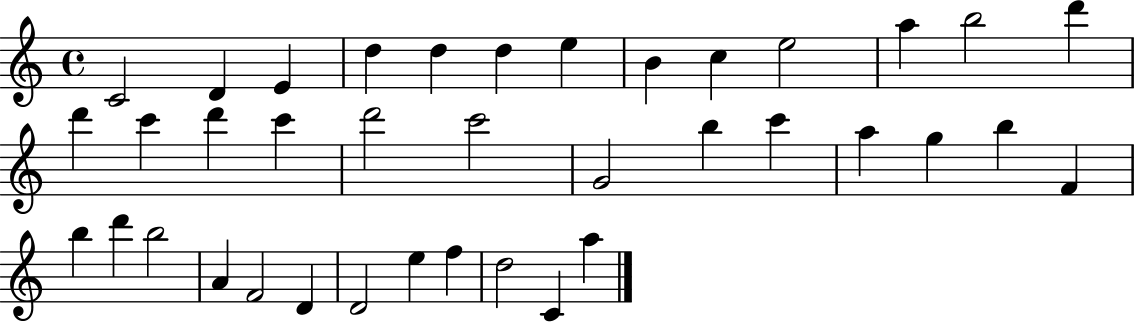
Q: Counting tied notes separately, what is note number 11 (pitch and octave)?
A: A5